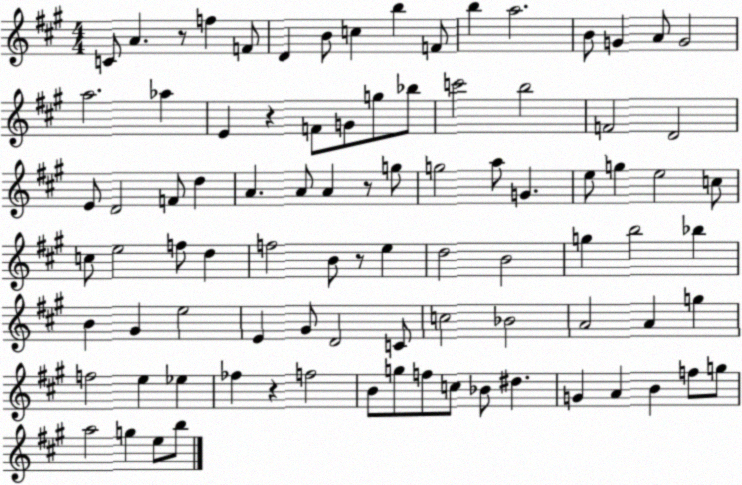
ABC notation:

X:1
T:
M:4/4
L:1/8
K:A
=C A3 z =f2 =F | D2 B =c2 b2 =F | b2 a6 | B =G2 A =G4 |
a6 _a2 | E2 z2 =F =G =g _b | =c'4 b4 | =F4 D4 |
E D4 =F d2 | A3 A A2 z =g | =g4 a =G3 | e =g2 e4 =c |
=c e4 =f d2 | =f4 B z e2 | d4 B4 | =g2 b4 _b2 |
B2 G2 e4 | E2 G D4 =C | =c4 _B4 | A4 A2 =g2 |
=f4 e2 _e2 | _f2 z2 =f4 | B =g =f =c _B ^d3 | =G2 A2 B2 =f =g |
a4 =g2 e b |]